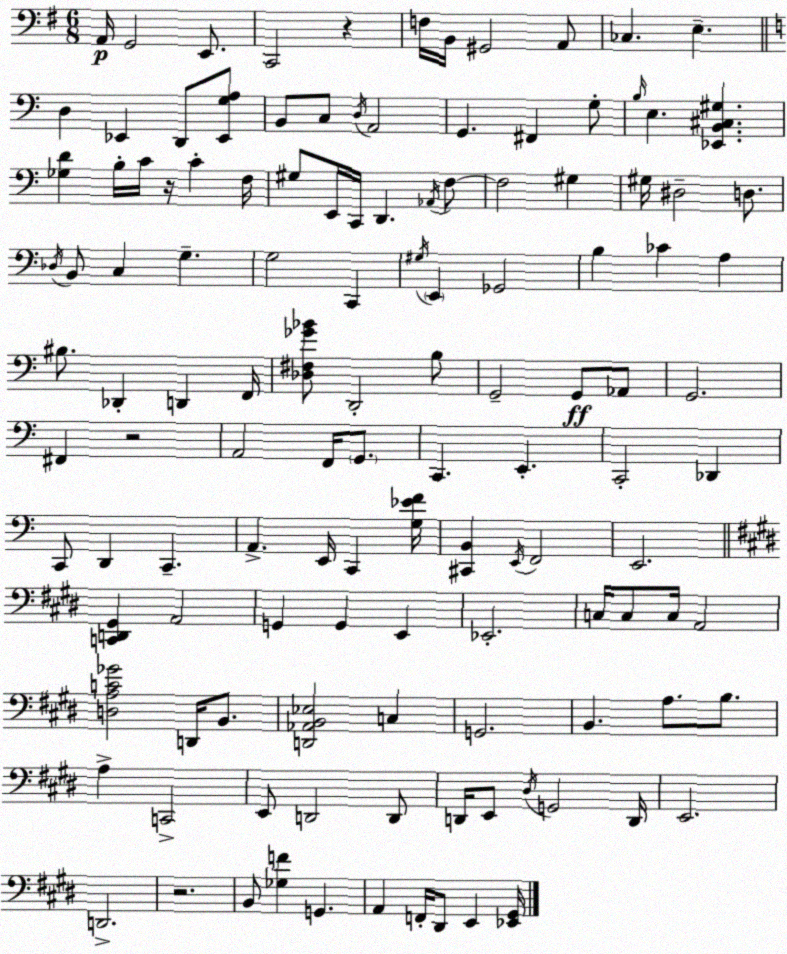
X:1
T:
M:6/8
L:1/8
K:Em clef=bass
!p!A,,/2 G,,4 E,,3/2 | C,,4 z2 | =F,/2 B,,/2 ^G,,4 A,, | _C,3 !tenuto!E,3 ||
K:Am clef=bass
D,2 _E,,2 D,, [_E,,G,A,] | B,, C, {/D,/2} A,,4 | G,,3 ^F,,2 .G, | {B,/2} E,3 [_E,,B,,^C,^G,]3 |
[_G,D]2 .B,/2 C/2 z/2 .C2 F,/2 | ^G, E,,/2 C,,/2 D,,3 {/_A,,/2} F,- | F,4 ^G,2 | ^G,/2 !tenuto!^D,4 =D,3/2 |
{/_D,/2} B,, C,2 !tenuto!G,3 | G,4 C,,2 | {/^G,/2} E,,2 _G,,4 | B,2 _C2 A,2 |
^B,3/2 ._D,,2 =D,,2 F,,/2 | [_D,^F,_G_B] .=D,,4 =B, | !tenuto!G,,4 !ff!G,, _A,, | G,,6 |
^F,,2 z4 | A,,4 F,,/2 G,,3/2 | C,,3 .E,,3 | .C,,4 _D,,2 |
C,, D,,2 !tenuto!C,,3 | !accent!A,,3 E,,/2 C,,2 [G,_EF]/2 | [^C,,B,,]2 {/E,,/2} F,,4 | E,,6 ||
K:E clef=bass
[=C,,=D,,G,,]2 A,,4 | =G,,2 =G,,2 E,,2 | ._E,,6 | =C,/2 =C, =C,/2 A,,4 |
[=D,A,=C_G]4 =D,,/2 B,,3/2 | [=D,,_A,,B,,_E,]4 =C,2 | =G,,6 | B,,3 A,3/2 B,3/2 |
!accent!A,2 !accent!=C,,4 | E,, =D,,4 =D,, | =D,,/2 E,, {/^D,/2} =G,,4 =D,,/2 | E,,6 |
!accent!=D,,6 | z6 | B,, [_G,=F]2 =G,,3 | A,,2 .=F,,/2 D,, E,,2 [_E,,G,,]/2 |]